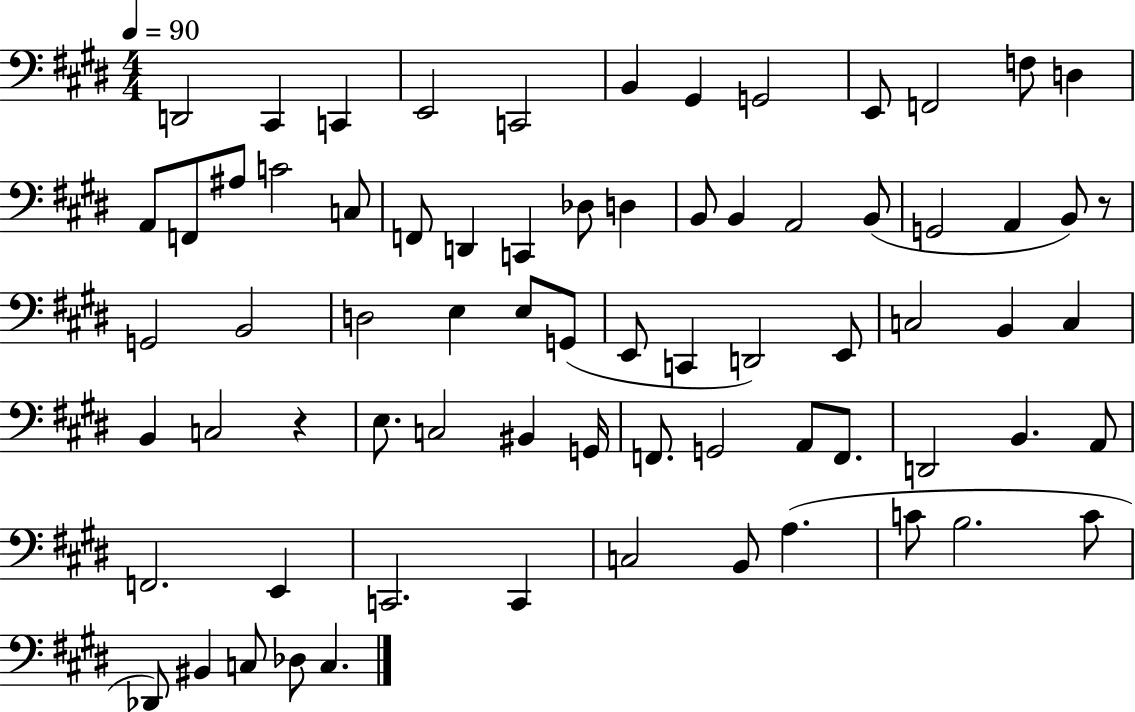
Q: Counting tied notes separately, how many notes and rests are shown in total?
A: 72